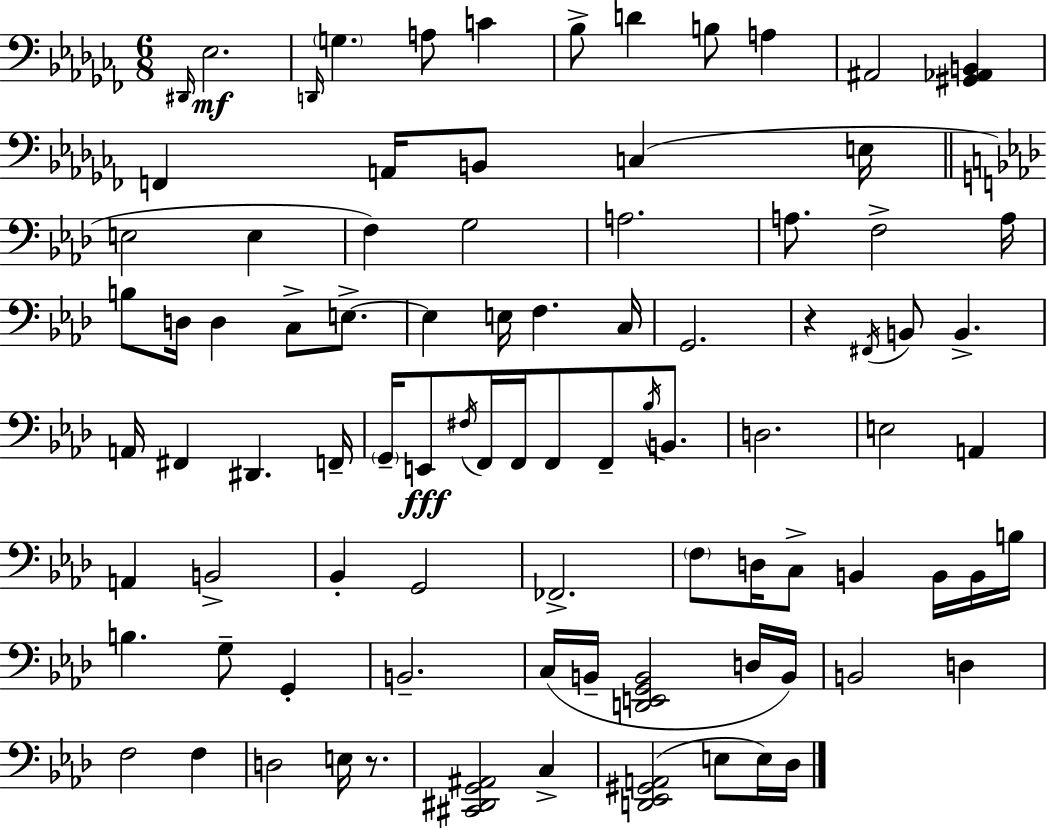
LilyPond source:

{
  \clef bass
  \numericTimeSignature
  \time 6/8
  \key aes \minor
  \grace { dis,16 }\mf ees2. | \grace { d,16 } \parenthesize g4. a8 c'4 | bes8-> d'4 b8 a4 | ais,2 <gis, aes, b,>4 | \break f,4 a,16 b,8 c4( e16 | \bar "||" \break \key aes \major e2 e4 | f4) g2 | a2. | a8. f2-> a16 | \break b8 d16 d4 c8-> e8.->~ | e4 e16 f4. c16 | g,2. | r4 \acciaccatura { fis,16 } b,8 b,4.-> | \break a,16 fis,4 dis,4. f,16-- | \parenthesize g,16-- e,8\fff \acciaccatura { fis16 } f,16 f,16 f,8 f,8-- \acciaccatura { bes16 } b,8. | d2. | e2 a,4 | \break a,4 b,2-> | bes,4-. g,2 | fes,2.-> | \parenthesize f8 d16 c8-> b,4 b,16 b,16 b16 | \break b4. g8-- g,4-. | b,2.-- | c16( b,16-- <d, e, g, b,>2 d16 b,16) | b,2 d4 | \break f2 f4 | d2 e16 r8. | <cis, dis, g, ais,>2 c4-> | <d, ees, gis, a,>2( e8 e16) des16 | \break \bar "|."
}